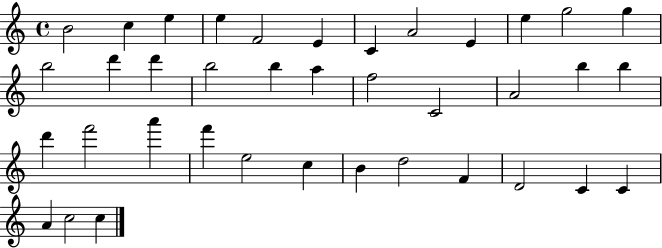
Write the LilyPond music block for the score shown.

{
  \clef treble
  \time 4/4
  \defaultTimeSignature
  \key c \major
  b'2 c''4 e''4 | e''4 f'2 e'4 | c'4 a'2 e'4 | e''4 g''2 g''4 | \break b''2 d'''4 d'''4 | b''2 b''4 a''4 | f''2 c'2 | a'2 b''4 b''4 | \break d'''4 f'''2 a'''4 | f'''4 e''2 c''4 | b'4 d''2 f'4 | d'2 c'4 c'4 | \break a'4 c''2 c''4 | \bar "|."
}